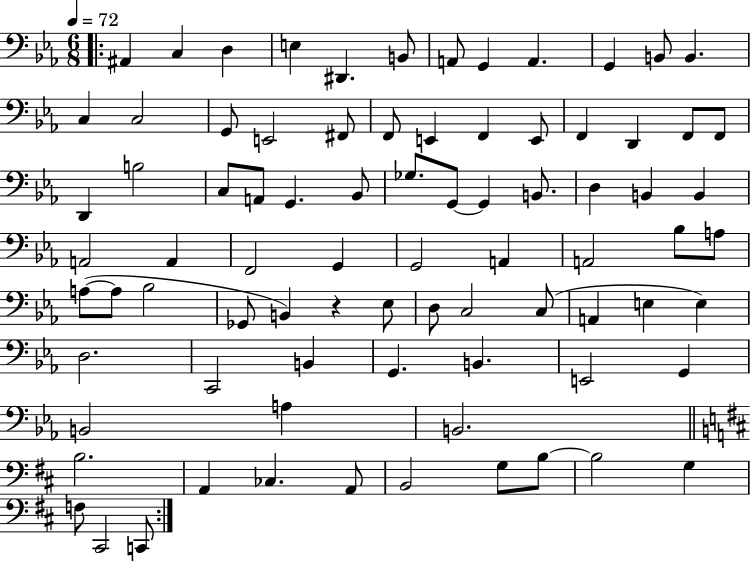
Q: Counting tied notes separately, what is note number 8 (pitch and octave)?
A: G2